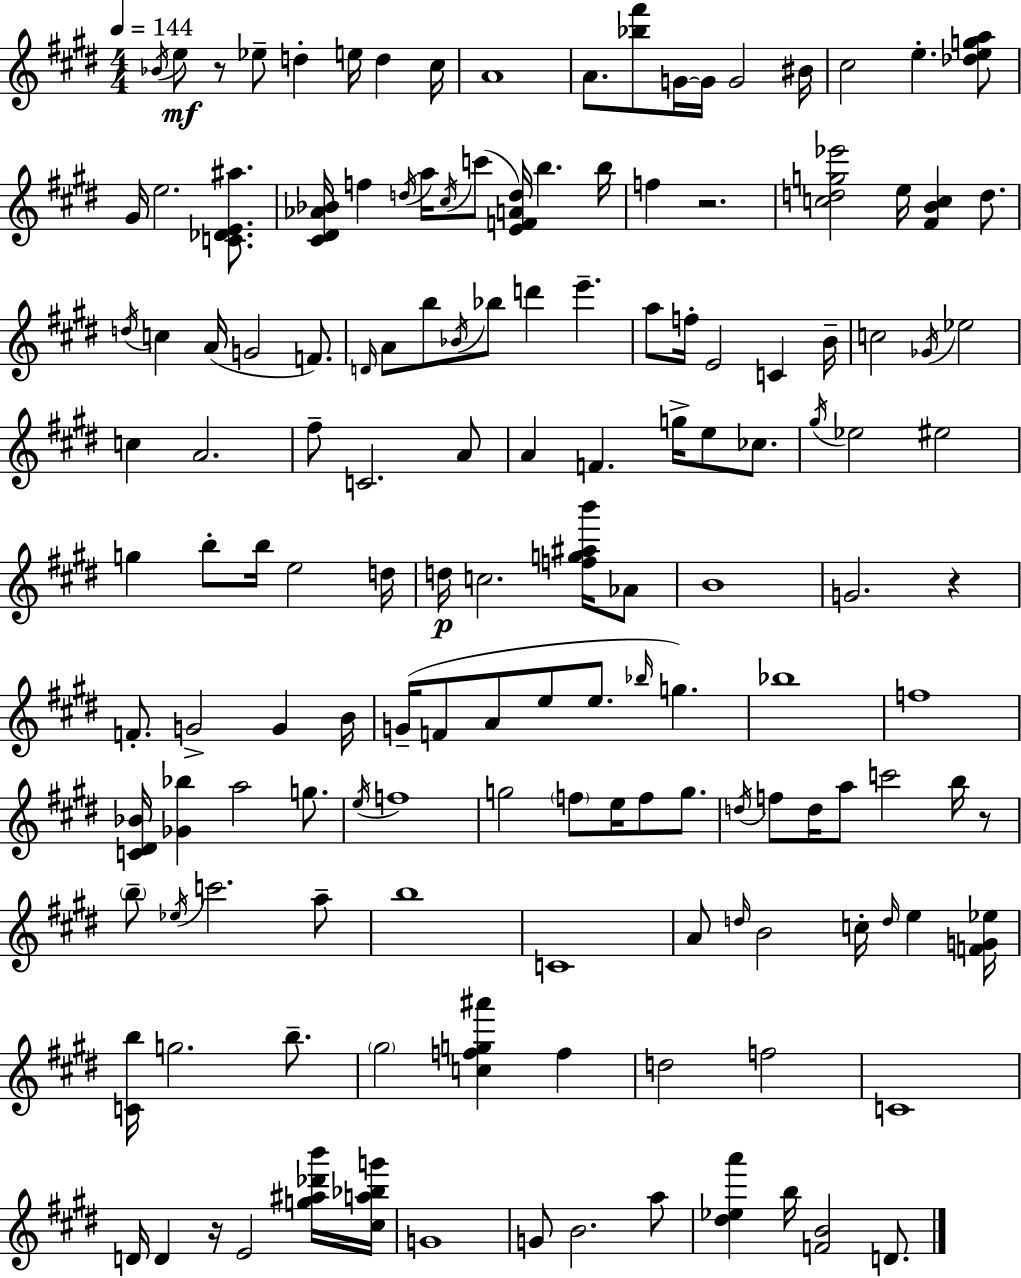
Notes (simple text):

{Bb4/s} E5/e R/e Eb5/e D5/q E5/s D5/q C#5/s A4/w A4/e. [Bb5,F#6]/e G4/s G4/s G4/h B#4/s C#5/h E5/q. [Db5,E5,G5,A5]/e G#4/s E5/h. [C4,Db4,E4,A#5]/e. [C#4,D#4,Ab4,Bb4]/s F5/q {D5/s} A5/s {C#5/s} C6/e [E4,F4,A4,D5]/s B5/q. B5/s F5/q R/h. [C5,D5,G5,Eb6]/h E5/s [F#4,B4,C5]/q D5/e. {D5/s} C5/q A4/s G4/h F4/e. {D4/s} A4/e B5/e {Bb4/s} Bb5/e D6/q E6/q. A5/e F5/s E4/h C4/q B4/s C5/h {Gb4/s} Eb5/h C5/q A4/h. F#5/e C4/h. A4/e A4/q F4/q. G5/s E5/e Cb5/e. {G#5/s} Eb5/h E#5/h G5/q B5/e B5/s E5/h D5/s D5/s C5/h. [F5,G5,A#5,B6]/s Ab4/e B4/w G4/h. R/q F4/e. G4/h G4/q B4/s G4/s F4/e A4/e E5/e E5/e. {Bb5/s} G5/q. Bb5/w F5/w [C4,D#4,Bb4]/s [Gb4,Bb5]/q A5/h G5/e. {E5/s} F5/w G5/h F5/e E5/s F5/e G5/e. {D5/s} F5/e D5/s A5/e C6/h B5/s R/e B5/e {Eb5/s} C6/h. A5/e B5/w C4/w A4/e {D5/s} B4/h C5/s {D5/s} E5/q [F4,G4,Eb5]/s [C4,B5]/s G5/h. B5/e. G#5/h [C5,F5,G5,A#6]/q F5/q D5/h F5/h C4/w D4/s D4/q R/s E4/h [G5,A#5,Db6,B6]/s [C#5,A5,Bb5,G6]/s G4/w G4/e B4/h. A5/e [D#5,Eb5,A6]/q B5/s [F4,B4]/h D4/e.